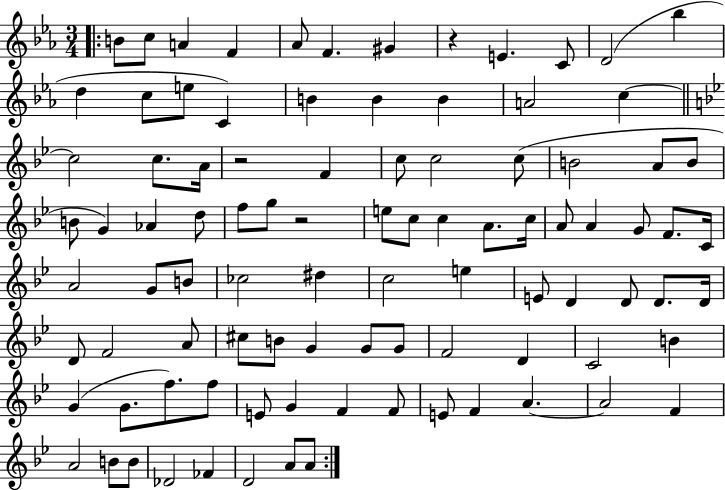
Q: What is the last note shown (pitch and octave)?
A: A4